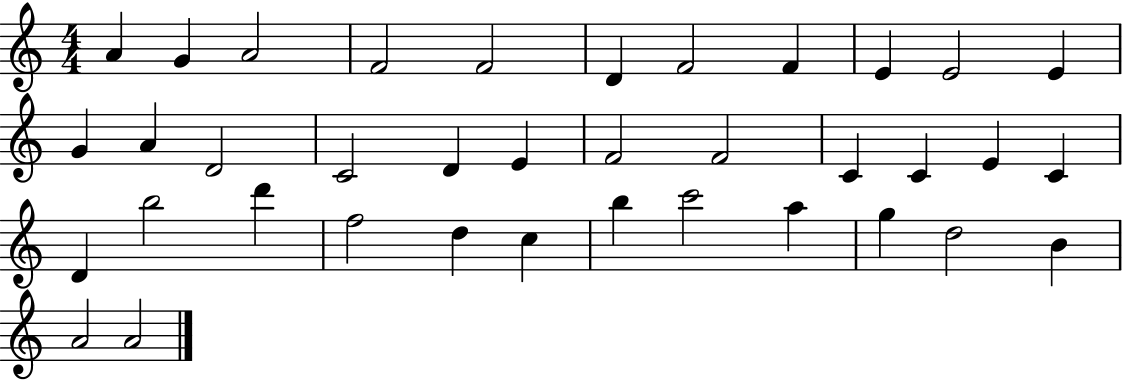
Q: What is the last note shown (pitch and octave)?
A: A4